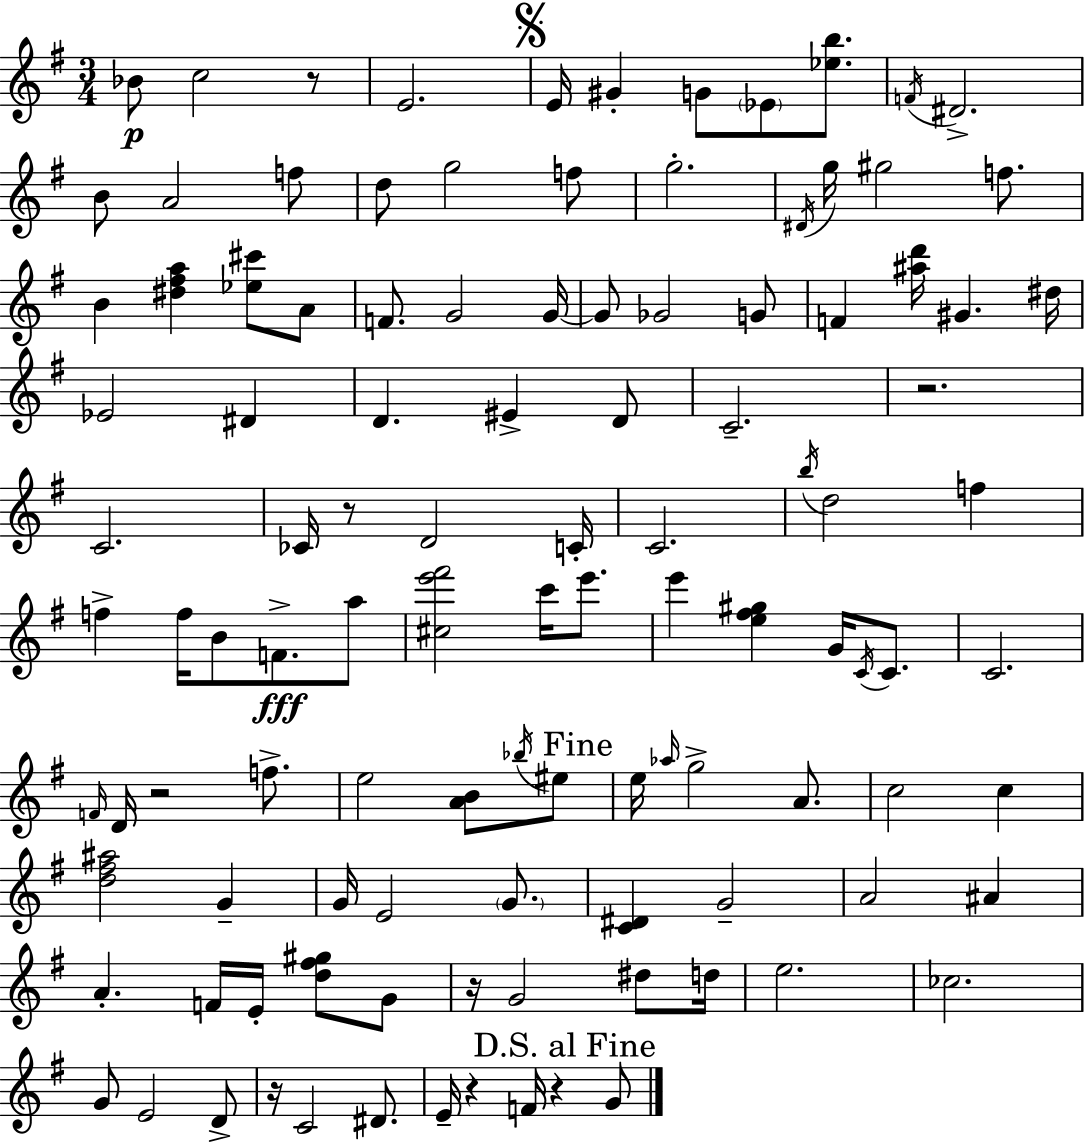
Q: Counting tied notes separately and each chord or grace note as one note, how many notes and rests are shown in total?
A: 111